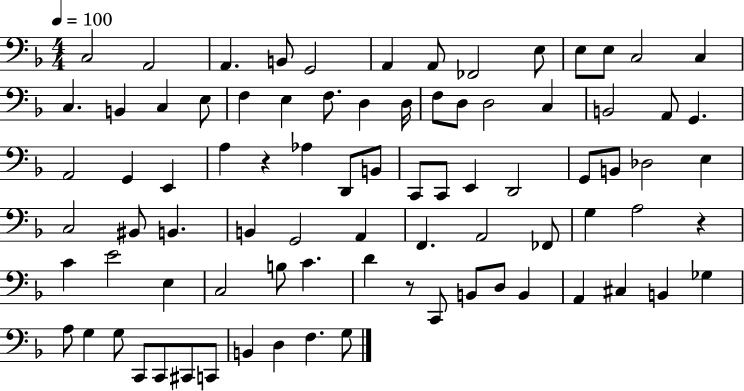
{
  \clef bass
  \numericTimeSignature
  \time 4/4
  \key f \major
  \tempo 4 = 100
  c2 a,2 | a,4. b,8 g,2 | a,4 a,8 fes,2 e8 | e8 e8 c2 c4 | \break c4. b,4 c4 e8 | f4 e4 f8. d4 d16 | f8 d8 d2 c4 | b,2 a,8 g,4. | \break a,2 g,4 e,4 | a4 r4 aes4 d,8 b,8 | c,8 c,8 e,4 d,2 | g,8 b,8 des2 e4 | \break c2 bis,8 b,4. | b,4 g,2 a,4 | f,4. a,2 fes,8 | g4 a2 r4 | \break c'4 e'2 e4 | c2 b8 c'4. | d'4 r8 c,8 b,8 d8 b,4 | a,4 cis4 b,4 ges4 | \break a8 g4 g8 c,8 c,8 cis,8 c,8 | b,4 d4 f4. g8 | \bar "|."
}